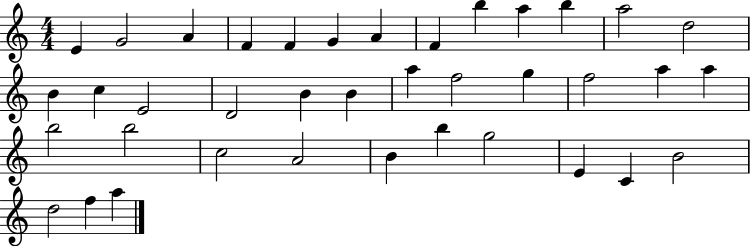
E4/q G4/h A4/q F4/q F4/q G4/q A4/q F4/q B5/q A5/q B5/q A5/h D5/h B4/q C5/q E4/h D4/h B4/q B4/q A5/q F5/h G5/q F5/h A5/q A5/q B5/h B5/h C5/h A4/h B4/q B5/q G5/h E4/q C4/q B4/h D5/h F5/q A5/q